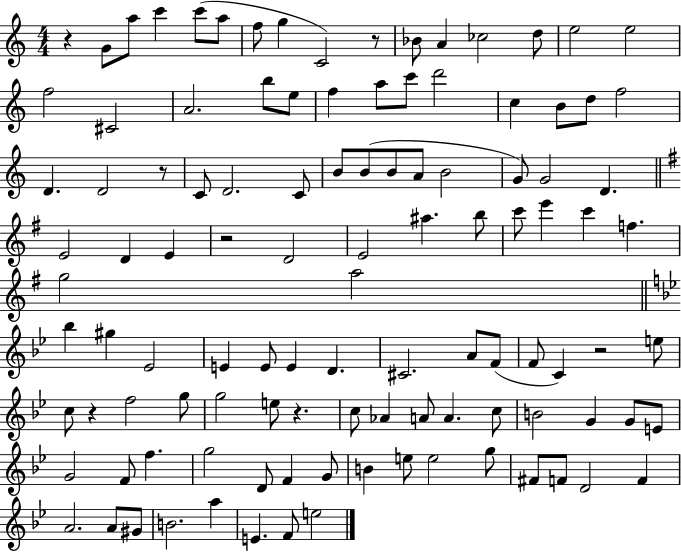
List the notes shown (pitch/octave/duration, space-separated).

R/q G4/e A5/e C6/q C6/e A5/e F5/e G5/q C4/h R/e Bb4/e A4/q Cb5/h D5/e E5/h E5/h F5/h C#4/h A4/h. B5/e E5/e F5/q A5/e C6/e D6/h C5/q B4/e D5/e F5/h D4/q. D4/h R/e C4/e D4/h. C4/e B4/e B4/e B4/e A4/e B4/h G4/e G4/h D4/q. E4/h D4/q E4/q R/h D4/h E4/h A#5/q. B5/e C6/e E6/q C6/q F5/q. G5/h A5/h Bb5/q G#5/q Eb4/h E4/q E4/e E4/q D4/q. C#4/h. A4/e F4/e F4/e C4/q R/h E5/e C5/e R/q F5/h G5/e G5/h E5/e R/q. C5/e Ab4/q A4/e A4/q. C5/e B4/h G4/q G4/e E4/e G4/h F4/e F5/q. G5/h D4/e F4/q G4/e B4/q E5/e E5/h G5/e F#4/e F4/e D4/h F4/q A4/h. A4/e G#4/e B4/h. A5/q E4/q. F4/e E5/h